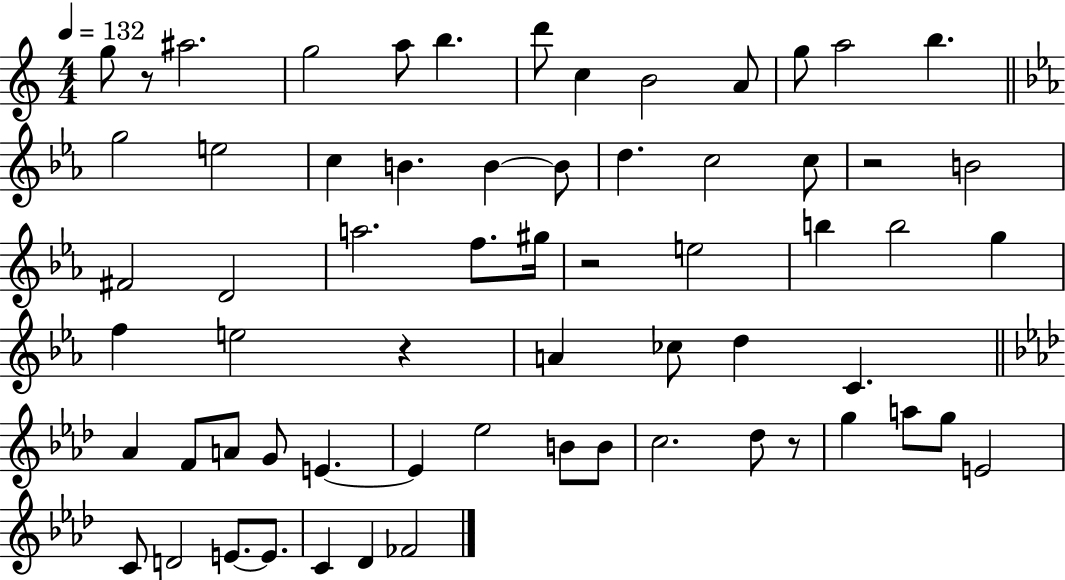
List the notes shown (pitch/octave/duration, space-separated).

G5/e R/e A#5/h. G5/h A5/e B5/q. D6/e C5/q B4/h A4/e G5/e A5/h B5/q. G5/h E5/h C5/q B4/q. B4/q B4/e D5/q. C5/h C5/e R/h B4/h F#4/h D4/h A5/h. F5/e. G#5/s R/h E5/h B5/q B5/h G5/q F5/q E5/h R/q A4/q Cb5/e D5/q C4/q. Ab4/q F4/e A4/e G4/e E4/q. E4/q Eb5/h B4/e B4/e C5/h. Db5/e R/e G5/q A5/e G5/e E4/h C4/e D4/h E4/e. E4/e. C4/q Db4/q Fb4/h